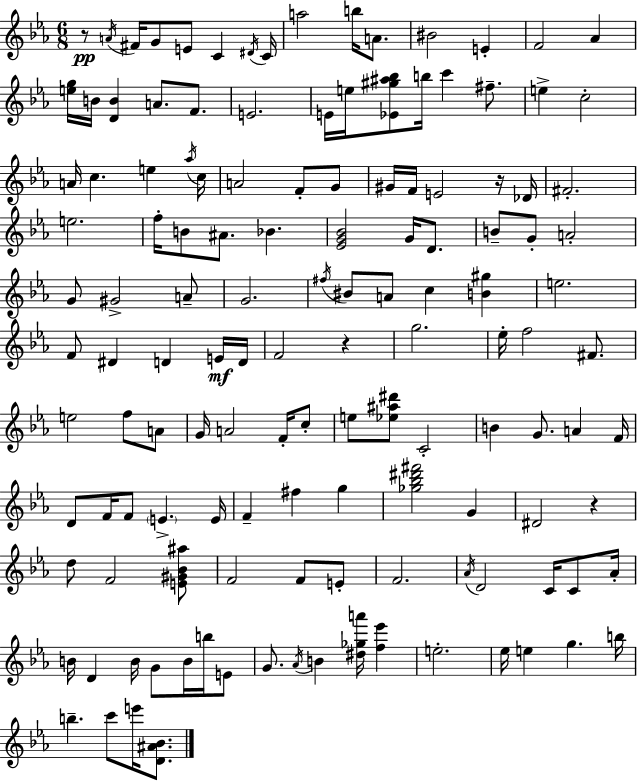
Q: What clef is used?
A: treble